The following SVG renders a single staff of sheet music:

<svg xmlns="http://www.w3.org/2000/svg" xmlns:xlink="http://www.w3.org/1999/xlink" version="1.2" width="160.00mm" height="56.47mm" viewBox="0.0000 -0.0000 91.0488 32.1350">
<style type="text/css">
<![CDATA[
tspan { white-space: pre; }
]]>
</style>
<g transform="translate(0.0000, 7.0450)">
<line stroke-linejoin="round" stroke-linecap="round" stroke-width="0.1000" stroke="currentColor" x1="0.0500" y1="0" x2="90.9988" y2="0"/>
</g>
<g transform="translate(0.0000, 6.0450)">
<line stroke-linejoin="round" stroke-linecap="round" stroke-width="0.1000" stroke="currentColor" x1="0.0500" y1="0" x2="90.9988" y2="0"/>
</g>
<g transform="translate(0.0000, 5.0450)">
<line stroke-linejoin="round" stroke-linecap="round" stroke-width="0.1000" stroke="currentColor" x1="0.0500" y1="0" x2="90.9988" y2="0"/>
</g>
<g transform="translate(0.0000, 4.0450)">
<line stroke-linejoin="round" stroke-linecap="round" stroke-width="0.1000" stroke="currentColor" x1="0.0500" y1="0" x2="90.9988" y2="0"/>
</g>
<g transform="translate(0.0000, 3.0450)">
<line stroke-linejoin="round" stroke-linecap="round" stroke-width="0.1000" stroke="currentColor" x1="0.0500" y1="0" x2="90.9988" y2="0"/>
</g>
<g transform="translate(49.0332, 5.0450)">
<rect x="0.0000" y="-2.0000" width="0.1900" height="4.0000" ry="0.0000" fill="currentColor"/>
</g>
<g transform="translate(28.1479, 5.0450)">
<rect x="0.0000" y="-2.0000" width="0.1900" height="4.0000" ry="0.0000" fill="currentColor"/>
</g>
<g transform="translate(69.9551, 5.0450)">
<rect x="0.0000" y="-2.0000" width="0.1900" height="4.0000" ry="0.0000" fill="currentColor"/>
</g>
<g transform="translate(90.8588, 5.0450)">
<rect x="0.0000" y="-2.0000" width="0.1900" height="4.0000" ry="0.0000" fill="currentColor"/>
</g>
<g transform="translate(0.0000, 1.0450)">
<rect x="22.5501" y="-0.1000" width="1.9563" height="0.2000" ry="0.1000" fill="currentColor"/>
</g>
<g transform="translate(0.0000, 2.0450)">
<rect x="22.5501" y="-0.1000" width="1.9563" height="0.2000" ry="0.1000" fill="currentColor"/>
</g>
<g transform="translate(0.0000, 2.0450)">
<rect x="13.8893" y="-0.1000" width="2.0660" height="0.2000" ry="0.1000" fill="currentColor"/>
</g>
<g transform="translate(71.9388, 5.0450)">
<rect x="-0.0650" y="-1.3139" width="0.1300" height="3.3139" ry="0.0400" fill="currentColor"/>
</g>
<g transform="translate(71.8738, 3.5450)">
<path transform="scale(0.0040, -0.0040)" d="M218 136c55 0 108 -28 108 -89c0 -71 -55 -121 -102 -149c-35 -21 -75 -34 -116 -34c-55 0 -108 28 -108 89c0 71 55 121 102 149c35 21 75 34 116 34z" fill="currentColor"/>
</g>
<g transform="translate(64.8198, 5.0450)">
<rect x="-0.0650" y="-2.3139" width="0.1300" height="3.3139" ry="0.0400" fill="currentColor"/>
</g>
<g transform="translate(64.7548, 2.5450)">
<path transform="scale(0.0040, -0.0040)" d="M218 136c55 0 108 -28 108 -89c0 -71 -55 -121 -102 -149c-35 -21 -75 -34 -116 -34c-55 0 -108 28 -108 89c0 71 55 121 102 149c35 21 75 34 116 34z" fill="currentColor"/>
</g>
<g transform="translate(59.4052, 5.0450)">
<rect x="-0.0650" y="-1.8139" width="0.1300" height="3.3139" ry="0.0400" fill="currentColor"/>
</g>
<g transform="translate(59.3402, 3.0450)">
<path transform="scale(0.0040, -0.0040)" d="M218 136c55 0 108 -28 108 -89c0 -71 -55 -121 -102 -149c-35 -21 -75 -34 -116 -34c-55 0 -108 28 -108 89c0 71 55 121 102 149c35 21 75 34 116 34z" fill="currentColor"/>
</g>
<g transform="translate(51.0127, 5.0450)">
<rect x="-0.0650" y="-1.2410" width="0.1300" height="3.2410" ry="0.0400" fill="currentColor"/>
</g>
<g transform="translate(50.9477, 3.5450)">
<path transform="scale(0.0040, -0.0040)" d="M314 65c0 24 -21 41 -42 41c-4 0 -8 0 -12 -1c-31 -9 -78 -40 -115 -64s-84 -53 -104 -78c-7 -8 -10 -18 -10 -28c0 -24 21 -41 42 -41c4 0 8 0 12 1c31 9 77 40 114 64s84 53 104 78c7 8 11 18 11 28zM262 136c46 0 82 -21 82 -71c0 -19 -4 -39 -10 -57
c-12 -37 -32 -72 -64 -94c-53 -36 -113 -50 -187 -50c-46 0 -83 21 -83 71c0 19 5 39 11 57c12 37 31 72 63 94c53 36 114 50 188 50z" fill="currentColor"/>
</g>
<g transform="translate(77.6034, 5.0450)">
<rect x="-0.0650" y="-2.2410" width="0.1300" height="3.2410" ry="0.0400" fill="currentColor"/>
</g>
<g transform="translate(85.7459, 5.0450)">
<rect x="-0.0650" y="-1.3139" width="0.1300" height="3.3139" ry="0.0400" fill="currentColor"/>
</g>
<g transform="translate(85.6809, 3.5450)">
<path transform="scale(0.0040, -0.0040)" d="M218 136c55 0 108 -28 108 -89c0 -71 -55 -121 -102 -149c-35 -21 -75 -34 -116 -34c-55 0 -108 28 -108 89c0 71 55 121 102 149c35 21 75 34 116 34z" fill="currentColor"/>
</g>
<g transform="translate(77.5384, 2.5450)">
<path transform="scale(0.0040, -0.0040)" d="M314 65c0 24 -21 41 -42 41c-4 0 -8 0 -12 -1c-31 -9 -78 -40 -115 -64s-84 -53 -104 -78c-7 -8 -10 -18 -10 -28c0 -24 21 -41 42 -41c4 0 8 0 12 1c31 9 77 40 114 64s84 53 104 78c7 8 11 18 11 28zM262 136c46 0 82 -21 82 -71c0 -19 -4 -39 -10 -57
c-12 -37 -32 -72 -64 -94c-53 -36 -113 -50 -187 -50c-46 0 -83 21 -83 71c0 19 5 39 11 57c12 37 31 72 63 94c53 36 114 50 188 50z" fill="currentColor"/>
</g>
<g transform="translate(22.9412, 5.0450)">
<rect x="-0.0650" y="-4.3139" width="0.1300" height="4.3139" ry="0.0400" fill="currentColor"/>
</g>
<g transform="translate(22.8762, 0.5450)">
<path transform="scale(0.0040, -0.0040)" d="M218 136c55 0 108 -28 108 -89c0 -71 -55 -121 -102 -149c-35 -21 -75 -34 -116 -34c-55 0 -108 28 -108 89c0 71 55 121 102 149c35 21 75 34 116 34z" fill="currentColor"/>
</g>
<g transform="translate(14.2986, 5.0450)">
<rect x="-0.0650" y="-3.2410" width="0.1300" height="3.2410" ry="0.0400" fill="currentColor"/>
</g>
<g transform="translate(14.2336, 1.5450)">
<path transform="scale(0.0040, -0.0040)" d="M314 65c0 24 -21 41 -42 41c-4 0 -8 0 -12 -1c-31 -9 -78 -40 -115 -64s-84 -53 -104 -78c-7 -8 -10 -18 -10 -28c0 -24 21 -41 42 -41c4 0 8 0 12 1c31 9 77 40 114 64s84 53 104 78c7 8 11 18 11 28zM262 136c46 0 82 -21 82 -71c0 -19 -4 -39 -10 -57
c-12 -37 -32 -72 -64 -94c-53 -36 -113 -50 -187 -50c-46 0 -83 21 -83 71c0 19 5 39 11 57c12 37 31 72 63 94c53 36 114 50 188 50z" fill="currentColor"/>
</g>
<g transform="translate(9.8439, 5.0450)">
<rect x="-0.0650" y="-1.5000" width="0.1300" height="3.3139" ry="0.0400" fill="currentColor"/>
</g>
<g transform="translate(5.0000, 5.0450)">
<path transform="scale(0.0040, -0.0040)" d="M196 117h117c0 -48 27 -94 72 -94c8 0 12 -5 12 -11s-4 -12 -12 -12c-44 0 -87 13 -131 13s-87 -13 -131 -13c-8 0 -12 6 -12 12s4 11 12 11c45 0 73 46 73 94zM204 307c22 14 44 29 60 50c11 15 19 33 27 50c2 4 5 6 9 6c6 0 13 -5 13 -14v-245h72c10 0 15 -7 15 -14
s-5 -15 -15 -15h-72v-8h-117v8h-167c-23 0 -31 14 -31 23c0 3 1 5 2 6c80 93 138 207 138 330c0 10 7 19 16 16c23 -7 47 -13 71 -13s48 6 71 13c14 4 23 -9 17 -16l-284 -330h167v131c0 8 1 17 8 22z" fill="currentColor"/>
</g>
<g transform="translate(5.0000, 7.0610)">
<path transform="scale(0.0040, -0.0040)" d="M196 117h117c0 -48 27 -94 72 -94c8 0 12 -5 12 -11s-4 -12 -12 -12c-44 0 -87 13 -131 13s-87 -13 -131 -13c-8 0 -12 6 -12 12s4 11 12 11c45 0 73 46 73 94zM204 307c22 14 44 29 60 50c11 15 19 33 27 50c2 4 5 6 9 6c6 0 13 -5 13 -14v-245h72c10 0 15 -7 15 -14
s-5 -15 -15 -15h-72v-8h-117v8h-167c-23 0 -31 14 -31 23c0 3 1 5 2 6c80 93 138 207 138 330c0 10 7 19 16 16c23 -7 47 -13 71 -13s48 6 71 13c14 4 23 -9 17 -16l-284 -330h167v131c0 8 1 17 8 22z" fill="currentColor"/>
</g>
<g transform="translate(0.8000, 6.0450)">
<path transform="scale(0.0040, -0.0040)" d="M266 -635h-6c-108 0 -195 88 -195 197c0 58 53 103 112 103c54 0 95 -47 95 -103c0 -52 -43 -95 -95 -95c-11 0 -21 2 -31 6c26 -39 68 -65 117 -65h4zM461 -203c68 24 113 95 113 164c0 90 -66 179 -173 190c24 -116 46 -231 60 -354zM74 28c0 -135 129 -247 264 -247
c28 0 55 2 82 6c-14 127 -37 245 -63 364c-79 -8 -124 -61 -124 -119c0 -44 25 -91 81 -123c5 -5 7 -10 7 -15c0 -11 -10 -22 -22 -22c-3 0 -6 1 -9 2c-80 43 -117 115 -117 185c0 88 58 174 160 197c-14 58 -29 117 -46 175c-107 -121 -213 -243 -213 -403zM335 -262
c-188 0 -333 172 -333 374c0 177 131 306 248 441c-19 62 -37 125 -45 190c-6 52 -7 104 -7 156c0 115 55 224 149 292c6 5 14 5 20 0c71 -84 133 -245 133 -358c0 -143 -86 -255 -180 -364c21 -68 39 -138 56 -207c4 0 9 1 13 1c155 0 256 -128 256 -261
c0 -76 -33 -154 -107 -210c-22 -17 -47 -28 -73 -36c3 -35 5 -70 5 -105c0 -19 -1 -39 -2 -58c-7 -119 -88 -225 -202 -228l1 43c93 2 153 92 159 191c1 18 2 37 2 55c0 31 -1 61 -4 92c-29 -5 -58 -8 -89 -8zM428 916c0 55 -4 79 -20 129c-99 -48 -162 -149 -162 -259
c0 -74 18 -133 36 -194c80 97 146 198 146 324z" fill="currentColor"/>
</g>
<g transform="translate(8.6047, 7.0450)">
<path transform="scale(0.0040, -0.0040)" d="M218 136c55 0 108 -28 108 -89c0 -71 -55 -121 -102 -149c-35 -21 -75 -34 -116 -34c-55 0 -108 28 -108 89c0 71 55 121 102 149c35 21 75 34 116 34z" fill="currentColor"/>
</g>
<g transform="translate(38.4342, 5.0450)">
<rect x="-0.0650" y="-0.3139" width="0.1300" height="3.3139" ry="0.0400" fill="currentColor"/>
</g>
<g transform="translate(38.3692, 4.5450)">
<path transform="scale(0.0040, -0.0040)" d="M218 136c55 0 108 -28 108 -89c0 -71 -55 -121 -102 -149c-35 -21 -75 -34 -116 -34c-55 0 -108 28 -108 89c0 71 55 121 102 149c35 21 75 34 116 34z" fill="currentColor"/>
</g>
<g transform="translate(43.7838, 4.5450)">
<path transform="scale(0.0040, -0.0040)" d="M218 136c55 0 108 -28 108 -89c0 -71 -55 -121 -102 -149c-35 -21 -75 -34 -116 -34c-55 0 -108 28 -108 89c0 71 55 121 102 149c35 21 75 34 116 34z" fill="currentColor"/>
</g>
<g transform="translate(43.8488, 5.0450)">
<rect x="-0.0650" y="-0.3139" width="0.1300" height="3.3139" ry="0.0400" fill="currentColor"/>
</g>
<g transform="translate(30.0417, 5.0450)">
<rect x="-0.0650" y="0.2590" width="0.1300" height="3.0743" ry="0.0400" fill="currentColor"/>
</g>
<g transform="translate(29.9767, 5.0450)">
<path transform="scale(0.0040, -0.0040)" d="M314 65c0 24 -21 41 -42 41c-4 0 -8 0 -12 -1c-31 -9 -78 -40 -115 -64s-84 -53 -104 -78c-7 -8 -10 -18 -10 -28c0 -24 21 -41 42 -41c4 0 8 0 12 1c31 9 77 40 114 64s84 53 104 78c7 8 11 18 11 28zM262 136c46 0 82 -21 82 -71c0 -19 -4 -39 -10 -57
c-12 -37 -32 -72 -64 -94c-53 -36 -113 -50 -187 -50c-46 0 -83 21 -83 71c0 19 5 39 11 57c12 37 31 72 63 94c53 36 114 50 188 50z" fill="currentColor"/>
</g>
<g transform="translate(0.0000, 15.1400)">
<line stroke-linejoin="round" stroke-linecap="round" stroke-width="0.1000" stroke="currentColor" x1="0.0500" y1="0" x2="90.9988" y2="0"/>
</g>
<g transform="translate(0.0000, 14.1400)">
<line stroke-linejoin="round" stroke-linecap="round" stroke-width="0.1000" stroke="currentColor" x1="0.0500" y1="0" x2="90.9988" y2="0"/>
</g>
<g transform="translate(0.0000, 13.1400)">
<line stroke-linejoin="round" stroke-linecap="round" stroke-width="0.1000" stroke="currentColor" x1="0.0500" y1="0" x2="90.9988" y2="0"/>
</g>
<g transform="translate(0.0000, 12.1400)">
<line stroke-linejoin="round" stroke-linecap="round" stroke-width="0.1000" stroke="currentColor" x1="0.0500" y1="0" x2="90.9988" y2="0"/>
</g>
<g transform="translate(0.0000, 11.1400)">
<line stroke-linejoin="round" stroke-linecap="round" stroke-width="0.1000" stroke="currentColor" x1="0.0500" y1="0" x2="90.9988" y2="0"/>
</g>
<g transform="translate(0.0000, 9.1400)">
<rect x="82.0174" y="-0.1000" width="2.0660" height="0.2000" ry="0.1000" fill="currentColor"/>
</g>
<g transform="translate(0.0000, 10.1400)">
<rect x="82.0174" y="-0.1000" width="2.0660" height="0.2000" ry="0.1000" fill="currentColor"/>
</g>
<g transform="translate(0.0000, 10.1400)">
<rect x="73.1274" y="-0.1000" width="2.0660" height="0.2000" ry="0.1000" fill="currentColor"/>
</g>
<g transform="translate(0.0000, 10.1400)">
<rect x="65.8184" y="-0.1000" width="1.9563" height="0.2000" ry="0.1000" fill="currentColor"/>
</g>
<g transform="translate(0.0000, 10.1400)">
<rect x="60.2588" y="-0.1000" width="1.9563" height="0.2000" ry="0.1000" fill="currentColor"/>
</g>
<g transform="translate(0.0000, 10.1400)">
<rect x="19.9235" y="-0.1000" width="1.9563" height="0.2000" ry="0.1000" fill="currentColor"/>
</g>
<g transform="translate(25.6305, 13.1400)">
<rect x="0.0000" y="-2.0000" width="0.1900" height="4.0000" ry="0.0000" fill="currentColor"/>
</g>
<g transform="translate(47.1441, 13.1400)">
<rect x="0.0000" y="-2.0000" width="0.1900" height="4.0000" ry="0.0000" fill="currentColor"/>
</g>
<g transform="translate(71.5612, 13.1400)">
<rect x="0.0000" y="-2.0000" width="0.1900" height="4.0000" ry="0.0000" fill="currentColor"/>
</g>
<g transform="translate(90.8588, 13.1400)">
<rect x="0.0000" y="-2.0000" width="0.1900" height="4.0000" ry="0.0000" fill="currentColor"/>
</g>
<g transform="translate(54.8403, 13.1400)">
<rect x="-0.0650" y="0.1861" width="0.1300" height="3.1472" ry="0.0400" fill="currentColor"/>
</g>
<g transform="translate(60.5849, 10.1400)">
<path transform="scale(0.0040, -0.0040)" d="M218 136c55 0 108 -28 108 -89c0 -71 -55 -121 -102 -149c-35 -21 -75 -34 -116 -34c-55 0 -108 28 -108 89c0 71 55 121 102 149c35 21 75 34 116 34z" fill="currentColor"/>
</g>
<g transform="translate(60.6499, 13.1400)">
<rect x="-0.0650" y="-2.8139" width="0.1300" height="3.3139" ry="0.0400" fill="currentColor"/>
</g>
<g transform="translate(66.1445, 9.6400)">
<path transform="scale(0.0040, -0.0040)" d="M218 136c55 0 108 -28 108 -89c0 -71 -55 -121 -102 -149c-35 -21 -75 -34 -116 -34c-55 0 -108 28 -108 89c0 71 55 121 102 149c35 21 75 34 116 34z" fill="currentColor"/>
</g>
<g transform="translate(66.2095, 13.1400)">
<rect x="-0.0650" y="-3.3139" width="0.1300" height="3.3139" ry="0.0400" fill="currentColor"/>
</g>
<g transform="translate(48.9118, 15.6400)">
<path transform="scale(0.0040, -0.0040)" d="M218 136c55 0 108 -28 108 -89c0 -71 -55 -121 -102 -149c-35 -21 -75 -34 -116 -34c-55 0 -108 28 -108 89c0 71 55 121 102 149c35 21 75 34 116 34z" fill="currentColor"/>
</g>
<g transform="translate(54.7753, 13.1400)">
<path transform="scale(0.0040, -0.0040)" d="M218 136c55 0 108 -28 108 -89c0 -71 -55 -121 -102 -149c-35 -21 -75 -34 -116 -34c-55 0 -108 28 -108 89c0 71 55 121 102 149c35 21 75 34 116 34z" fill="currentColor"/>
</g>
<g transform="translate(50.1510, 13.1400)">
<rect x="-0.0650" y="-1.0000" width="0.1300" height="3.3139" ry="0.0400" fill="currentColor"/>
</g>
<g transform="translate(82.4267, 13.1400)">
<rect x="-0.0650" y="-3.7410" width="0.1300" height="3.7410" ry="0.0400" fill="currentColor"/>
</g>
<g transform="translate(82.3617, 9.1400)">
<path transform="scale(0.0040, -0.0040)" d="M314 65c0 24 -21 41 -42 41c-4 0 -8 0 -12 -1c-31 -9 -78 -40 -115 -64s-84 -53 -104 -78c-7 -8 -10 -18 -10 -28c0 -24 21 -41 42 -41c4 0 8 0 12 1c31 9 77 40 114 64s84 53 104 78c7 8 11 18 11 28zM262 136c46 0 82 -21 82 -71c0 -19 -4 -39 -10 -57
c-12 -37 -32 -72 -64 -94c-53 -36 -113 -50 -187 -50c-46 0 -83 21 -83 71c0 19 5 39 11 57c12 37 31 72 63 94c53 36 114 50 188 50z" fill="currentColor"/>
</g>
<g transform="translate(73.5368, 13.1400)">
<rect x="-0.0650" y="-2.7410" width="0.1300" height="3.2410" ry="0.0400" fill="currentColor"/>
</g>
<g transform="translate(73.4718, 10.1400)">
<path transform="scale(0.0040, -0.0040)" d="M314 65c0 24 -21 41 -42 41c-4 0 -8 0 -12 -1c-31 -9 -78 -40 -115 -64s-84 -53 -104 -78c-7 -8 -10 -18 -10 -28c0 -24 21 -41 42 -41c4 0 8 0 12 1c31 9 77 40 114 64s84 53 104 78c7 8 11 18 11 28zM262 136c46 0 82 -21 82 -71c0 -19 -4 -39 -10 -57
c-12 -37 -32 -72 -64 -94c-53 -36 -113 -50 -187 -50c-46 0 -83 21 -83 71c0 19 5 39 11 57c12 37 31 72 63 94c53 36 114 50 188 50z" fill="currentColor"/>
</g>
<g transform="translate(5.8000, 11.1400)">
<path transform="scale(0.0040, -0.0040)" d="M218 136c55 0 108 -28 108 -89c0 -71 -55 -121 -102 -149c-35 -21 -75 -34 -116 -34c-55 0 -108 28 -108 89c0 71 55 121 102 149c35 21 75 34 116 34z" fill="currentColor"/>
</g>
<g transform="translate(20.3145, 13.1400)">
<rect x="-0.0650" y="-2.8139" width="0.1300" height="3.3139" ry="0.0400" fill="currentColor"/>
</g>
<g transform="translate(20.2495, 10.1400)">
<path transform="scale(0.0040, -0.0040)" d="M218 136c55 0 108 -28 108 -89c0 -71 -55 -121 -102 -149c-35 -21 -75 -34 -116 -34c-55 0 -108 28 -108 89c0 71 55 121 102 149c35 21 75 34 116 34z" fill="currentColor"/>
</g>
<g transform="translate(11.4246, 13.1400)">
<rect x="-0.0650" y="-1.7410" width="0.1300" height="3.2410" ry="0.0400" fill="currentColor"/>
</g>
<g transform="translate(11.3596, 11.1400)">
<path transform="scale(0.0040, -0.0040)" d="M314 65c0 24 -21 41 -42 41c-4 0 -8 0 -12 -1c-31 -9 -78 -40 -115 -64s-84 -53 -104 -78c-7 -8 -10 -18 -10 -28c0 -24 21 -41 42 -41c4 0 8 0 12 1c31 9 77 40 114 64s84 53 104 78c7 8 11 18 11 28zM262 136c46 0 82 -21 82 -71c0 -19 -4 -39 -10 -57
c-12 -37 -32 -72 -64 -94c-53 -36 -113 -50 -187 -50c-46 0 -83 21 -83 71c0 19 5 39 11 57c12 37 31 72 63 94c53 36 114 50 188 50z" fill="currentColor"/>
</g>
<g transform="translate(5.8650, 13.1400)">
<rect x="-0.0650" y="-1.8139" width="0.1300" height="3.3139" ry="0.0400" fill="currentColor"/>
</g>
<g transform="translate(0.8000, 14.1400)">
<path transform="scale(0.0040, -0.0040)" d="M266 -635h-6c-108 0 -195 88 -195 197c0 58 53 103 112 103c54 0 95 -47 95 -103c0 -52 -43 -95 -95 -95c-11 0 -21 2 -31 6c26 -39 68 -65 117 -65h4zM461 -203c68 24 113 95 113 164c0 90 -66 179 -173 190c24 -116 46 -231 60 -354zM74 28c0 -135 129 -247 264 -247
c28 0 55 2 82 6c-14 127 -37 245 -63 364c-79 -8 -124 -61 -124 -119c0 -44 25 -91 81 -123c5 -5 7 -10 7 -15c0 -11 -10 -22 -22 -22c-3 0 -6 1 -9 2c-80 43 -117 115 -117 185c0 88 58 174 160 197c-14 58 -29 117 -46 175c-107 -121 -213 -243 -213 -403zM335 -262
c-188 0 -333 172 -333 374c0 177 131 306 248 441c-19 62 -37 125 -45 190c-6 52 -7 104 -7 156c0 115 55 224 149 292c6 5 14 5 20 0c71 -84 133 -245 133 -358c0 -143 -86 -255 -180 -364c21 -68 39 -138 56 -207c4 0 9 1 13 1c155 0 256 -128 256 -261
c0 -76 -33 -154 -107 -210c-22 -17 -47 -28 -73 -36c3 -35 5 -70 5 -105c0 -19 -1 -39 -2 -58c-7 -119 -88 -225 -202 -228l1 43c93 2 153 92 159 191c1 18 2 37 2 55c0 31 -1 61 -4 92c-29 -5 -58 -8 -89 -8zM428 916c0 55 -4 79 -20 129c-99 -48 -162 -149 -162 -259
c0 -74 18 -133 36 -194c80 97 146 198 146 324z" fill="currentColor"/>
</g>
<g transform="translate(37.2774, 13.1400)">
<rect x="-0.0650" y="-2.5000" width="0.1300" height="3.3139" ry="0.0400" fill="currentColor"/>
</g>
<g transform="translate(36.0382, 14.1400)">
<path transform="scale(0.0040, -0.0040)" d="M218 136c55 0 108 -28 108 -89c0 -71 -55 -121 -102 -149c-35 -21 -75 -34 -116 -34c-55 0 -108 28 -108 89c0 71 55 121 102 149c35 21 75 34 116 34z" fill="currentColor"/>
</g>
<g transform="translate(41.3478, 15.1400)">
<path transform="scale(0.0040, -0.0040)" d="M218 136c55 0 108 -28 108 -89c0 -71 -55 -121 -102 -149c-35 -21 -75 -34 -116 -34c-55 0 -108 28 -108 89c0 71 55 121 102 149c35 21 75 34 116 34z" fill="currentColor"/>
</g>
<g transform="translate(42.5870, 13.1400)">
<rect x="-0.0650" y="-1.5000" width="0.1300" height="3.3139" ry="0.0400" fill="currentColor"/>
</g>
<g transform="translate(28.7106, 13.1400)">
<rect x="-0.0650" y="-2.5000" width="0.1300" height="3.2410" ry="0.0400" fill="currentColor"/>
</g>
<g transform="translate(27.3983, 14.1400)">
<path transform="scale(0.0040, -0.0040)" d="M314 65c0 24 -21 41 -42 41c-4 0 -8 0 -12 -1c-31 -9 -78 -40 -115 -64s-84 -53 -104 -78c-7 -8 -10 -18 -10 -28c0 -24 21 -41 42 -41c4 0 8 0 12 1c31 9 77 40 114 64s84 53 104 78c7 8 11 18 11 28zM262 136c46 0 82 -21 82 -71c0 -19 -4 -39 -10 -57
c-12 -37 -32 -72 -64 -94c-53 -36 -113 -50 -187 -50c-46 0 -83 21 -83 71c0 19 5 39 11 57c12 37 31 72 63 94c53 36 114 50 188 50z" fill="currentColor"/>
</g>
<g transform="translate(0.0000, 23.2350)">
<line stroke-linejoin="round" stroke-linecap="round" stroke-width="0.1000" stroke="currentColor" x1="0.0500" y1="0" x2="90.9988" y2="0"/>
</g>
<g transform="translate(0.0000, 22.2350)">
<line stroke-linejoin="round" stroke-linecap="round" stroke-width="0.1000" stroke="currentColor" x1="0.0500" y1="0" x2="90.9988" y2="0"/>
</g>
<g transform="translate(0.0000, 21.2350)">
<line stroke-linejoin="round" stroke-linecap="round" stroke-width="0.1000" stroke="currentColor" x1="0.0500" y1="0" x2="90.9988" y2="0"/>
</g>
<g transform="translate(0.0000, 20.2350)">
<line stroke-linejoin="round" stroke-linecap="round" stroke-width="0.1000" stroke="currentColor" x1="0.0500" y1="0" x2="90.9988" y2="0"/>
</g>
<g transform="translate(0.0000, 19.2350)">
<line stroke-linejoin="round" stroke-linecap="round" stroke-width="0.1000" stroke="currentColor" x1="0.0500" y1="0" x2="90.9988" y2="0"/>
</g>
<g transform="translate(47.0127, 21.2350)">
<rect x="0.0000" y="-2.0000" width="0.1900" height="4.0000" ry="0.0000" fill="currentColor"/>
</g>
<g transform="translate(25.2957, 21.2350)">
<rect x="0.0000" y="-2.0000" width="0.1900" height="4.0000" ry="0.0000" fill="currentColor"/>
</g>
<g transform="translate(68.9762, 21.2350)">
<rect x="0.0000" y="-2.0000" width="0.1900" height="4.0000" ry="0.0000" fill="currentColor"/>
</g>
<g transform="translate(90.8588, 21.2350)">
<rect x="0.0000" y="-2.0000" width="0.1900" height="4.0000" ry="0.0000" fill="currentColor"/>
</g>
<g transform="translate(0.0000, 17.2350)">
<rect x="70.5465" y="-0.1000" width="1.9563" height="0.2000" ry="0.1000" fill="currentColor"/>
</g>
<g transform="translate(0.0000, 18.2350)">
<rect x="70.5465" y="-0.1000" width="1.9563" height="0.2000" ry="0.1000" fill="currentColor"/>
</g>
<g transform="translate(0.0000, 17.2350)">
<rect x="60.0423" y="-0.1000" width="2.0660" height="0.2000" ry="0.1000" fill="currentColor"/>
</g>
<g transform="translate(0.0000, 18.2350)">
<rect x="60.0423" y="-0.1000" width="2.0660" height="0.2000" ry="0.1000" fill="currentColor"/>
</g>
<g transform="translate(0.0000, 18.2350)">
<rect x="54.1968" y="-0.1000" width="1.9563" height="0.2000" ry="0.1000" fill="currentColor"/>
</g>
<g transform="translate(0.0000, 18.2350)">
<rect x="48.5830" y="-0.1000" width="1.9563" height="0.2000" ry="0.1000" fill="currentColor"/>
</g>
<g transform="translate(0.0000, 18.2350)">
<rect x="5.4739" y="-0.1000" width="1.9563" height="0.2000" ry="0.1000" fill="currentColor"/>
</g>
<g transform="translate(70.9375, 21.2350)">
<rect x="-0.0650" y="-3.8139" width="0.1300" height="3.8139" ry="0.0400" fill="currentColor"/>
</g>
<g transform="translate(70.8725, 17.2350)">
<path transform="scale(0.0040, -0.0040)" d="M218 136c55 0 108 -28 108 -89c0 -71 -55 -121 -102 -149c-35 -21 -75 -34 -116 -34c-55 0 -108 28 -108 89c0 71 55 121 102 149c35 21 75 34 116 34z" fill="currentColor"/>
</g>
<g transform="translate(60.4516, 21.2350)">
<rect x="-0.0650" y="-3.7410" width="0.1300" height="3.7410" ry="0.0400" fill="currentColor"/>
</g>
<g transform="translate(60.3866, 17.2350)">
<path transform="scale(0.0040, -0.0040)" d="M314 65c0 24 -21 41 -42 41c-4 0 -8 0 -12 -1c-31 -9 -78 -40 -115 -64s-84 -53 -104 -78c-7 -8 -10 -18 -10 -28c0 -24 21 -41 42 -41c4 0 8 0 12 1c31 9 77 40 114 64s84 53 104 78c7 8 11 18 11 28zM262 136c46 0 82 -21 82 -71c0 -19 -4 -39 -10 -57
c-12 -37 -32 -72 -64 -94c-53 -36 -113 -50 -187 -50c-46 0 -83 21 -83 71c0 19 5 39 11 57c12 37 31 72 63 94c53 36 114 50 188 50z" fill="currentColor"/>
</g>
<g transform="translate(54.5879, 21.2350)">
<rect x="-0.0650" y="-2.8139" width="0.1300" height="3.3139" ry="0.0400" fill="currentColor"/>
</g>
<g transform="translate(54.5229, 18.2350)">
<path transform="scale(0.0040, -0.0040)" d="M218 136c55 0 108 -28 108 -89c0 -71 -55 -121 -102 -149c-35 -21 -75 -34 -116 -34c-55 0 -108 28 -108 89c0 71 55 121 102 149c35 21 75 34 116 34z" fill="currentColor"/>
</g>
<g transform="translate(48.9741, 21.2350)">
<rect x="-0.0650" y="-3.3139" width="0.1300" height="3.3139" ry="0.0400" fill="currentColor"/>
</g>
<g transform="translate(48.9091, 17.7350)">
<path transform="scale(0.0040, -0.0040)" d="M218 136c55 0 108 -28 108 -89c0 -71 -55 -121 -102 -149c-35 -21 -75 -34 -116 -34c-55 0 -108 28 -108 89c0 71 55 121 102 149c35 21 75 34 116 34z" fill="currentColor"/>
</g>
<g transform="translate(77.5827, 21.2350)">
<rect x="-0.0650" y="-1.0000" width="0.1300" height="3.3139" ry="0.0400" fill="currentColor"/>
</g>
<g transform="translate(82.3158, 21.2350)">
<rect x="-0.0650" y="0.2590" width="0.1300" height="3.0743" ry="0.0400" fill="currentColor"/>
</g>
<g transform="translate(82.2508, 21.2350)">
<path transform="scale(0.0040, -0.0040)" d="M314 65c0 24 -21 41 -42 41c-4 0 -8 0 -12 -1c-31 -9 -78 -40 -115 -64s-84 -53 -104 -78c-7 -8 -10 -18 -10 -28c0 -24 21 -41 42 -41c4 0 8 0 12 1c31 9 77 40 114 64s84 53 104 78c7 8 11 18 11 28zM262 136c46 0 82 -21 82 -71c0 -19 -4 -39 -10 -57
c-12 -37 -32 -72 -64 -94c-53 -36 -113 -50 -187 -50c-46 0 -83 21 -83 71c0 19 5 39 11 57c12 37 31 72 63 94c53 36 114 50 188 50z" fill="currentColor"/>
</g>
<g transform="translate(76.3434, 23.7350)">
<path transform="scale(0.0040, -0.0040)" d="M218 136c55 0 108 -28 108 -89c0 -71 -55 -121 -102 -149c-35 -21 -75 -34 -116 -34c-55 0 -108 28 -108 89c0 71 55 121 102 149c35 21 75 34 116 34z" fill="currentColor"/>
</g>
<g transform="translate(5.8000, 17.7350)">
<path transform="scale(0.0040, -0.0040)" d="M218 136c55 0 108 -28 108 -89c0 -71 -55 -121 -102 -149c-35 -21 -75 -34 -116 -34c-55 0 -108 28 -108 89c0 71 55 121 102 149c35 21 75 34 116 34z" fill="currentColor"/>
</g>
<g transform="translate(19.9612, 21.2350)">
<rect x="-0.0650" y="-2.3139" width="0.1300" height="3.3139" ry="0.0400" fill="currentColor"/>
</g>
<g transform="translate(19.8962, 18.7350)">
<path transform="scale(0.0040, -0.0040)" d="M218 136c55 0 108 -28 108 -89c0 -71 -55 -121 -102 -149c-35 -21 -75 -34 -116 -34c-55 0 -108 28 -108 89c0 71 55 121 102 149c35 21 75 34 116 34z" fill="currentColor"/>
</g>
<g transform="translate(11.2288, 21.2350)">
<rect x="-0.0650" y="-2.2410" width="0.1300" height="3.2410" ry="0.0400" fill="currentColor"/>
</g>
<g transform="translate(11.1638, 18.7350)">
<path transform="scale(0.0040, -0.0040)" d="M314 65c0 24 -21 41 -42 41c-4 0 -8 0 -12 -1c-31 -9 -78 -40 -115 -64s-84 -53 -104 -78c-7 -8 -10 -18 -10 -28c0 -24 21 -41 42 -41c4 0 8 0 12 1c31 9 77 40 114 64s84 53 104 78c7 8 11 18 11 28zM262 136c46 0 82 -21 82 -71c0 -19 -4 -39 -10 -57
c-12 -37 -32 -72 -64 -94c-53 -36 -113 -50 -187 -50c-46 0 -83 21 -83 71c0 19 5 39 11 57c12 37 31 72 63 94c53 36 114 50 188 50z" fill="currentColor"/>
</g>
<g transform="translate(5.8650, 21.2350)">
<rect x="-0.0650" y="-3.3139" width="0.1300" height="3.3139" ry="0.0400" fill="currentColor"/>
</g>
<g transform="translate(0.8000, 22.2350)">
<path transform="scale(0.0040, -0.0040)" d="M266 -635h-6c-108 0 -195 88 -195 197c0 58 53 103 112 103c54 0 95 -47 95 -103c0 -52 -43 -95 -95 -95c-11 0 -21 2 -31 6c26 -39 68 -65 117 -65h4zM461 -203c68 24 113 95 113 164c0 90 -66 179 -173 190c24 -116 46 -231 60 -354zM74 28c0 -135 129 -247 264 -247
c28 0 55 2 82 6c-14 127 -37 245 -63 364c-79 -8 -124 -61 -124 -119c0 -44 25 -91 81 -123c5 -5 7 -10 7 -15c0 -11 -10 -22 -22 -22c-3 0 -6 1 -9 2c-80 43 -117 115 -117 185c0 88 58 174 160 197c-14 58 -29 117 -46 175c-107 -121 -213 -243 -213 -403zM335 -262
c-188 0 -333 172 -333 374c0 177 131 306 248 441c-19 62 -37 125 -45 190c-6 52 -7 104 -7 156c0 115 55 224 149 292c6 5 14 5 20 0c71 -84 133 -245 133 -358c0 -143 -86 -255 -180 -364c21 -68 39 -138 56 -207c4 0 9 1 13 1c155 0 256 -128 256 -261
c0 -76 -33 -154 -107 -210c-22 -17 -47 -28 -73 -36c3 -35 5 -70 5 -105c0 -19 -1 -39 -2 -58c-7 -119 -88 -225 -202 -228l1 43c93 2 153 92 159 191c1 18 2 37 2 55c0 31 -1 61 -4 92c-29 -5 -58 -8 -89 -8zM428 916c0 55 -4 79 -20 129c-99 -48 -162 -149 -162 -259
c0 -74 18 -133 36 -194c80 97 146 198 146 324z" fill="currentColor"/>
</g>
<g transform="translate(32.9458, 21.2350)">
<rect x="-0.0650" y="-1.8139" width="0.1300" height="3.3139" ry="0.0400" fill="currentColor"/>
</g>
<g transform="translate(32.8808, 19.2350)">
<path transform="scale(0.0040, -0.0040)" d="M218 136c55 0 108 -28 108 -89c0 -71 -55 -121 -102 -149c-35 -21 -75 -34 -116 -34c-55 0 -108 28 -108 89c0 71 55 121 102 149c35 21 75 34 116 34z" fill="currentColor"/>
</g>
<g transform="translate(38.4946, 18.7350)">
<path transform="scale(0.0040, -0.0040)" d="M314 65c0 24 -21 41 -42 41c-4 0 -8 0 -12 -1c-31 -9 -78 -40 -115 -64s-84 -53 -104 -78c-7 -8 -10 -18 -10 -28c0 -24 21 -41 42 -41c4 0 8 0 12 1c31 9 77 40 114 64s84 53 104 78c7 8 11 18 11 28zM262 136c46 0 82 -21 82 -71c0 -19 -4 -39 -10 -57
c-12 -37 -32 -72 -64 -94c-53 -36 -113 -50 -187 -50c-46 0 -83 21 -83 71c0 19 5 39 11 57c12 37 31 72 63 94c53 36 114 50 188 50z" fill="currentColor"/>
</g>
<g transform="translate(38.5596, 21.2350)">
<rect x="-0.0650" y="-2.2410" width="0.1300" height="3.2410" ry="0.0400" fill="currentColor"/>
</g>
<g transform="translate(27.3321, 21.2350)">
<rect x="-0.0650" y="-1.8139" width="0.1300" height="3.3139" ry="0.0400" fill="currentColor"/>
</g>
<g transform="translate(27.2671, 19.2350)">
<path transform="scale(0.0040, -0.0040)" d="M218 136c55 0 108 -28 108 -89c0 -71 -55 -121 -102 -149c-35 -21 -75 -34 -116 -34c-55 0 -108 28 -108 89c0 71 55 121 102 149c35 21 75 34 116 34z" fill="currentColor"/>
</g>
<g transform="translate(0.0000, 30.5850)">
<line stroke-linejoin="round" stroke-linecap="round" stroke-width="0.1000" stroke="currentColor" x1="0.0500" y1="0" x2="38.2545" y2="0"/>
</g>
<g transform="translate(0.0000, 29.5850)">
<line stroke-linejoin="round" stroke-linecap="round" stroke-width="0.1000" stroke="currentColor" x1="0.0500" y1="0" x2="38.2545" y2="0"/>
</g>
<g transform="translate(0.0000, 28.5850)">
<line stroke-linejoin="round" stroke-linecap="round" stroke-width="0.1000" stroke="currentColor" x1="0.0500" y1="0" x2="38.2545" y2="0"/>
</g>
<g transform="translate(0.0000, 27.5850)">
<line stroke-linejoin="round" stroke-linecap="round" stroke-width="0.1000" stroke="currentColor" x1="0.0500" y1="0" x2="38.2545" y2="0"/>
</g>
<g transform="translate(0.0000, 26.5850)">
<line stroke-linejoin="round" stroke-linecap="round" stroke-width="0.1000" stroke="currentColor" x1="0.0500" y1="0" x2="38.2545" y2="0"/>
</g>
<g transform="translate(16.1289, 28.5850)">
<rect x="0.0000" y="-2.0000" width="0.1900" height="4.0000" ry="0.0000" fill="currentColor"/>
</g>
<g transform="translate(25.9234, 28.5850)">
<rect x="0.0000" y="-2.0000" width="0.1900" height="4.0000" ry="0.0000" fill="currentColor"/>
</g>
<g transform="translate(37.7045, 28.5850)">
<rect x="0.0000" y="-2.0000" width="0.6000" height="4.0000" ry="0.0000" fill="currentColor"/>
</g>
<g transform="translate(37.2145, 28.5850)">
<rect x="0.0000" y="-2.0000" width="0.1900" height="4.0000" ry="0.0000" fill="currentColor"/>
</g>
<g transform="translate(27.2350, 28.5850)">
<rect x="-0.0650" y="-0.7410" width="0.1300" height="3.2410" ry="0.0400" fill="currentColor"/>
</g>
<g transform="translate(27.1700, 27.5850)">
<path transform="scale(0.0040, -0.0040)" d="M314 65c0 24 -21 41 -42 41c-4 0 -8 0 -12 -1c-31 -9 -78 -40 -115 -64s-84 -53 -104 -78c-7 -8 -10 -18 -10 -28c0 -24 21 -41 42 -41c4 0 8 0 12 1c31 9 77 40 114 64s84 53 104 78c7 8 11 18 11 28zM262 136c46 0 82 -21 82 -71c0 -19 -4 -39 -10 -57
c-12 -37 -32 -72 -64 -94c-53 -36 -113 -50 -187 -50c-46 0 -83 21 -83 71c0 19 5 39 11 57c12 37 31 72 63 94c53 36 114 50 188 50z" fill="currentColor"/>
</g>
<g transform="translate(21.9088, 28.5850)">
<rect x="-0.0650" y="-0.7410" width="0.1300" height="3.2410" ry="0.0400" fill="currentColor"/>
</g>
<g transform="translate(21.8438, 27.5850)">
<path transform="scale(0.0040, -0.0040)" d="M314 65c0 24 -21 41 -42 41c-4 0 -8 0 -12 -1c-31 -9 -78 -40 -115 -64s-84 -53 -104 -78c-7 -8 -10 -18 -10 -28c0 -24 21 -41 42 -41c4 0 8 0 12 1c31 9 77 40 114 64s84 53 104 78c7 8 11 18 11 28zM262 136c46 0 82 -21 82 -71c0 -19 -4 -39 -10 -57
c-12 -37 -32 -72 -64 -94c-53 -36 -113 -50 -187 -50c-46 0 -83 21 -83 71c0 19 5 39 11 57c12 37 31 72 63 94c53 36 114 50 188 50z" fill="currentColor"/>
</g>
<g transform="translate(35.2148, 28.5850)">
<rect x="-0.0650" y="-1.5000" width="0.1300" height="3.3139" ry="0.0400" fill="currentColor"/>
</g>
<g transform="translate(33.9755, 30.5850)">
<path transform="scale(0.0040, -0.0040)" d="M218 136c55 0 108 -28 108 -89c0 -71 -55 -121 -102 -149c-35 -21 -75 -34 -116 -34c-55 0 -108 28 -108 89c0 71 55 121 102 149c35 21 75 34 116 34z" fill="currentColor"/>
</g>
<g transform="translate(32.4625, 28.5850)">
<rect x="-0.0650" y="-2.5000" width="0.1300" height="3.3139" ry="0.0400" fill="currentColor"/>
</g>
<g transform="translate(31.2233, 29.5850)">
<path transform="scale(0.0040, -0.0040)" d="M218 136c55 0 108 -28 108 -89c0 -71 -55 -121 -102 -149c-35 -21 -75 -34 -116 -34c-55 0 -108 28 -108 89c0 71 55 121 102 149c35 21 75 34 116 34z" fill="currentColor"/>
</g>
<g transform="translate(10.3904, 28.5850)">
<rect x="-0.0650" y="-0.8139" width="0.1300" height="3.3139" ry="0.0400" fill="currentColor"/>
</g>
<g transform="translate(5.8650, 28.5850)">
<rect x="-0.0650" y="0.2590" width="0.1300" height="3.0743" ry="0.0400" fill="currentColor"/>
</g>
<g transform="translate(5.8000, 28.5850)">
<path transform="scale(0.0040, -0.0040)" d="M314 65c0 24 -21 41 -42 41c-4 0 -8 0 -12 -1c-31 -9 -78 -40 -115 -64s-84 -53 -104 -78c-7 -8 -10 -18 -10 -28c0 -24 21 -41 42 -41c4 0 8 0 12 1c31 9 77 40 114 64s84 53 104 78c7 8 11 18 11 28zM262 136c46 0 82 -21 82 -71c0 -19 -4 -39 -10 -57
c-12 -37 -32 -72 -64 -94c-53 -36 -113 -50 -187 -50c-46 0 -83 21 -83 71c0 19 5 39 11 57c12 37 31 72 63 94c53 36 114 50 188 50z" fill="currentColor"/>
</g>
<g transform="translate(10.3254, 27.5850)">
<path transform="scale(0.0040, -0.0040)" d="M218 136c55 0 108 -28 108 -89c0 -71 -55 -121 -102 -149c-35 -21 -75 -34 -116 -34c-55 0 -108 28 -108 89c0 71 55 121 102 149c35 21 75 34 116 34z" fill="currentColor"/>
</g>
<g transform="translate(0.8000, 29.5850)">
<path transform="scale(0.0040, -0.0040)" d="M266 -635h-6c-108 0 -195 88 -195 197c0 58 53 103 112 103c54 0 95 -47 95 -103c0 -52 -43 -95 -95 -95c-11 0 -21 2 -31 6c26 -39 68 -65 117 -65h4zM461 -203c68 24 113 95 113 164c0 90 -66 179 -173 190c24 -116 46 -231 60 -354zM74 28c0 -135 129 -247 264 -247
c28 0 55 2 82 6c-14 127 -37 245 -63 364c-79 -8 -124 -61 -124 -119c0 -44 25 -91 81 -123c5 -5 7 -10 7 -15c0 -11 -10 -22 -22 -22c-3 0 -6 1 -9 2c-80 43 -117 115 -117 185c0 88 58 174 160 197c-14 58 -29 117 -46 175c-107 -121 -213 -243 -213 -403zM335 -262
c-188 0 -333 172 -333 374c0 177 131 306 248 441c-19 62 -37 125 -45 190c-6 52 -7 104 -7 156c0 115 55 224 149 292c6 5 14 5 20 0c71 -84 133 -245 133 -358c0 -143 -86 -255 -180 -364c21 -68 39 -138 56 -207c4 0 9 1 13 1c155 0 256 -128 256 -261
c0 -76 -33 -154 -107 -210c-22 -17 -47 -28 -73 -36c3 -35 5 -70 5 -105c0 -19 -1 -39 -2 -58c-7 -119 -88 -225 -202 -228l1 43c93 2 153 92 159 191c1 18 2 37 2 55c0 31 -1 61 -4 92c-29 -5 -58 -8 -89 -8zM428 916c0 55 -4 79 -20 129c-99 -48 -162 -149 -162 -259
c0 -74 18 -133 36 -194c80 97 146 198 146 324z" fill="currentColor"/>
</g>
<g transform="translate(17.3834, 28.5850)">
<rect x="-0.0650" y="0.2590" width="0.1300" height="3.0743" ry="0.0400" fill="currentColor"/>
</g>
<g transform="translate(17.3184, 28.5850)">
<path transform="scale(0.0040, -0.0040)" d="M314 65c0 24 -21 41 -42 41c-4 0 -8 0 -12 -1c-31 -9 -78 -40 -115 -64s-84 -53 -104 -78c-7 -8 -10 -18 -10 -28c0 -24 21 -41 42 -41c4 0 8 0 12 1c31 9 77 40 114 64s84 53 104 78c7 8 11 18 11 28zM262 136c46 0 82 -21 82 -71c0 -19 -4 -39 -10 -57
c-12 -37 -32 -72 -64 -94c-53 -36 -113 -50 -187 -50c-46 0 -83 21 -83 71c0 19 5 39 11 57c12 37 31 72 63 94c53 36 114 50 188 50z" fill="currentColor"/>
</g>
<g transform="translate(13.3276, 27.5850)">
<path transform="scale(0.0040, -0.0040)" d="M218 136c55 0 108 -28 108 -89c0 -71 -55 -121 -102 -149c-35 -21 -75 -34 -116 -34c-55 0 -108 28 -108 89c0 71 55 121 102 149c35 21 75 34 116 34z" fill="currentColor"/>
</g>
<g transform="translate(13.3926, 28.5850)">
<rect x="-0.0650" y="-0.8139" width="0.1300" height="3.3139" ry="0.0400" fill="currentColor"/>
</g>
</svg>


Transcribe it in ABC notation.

X:1
T:
M:4/4
L:1/8
K:C
E2 b4 d'2 | B4 c2 c2 | e4 f2 g2 | e2 g4 e2 |
f2 f4 a2 | G4 G2 E2 | D2 B2 a2 b2 | a4 c'4 |
b2 g4 g2 | f2 f2 g4 | b2 a2 c'4 | c'2 D2 B4 |
B4 d2 d2 | B4 d4 | d4 G2 E2 |]